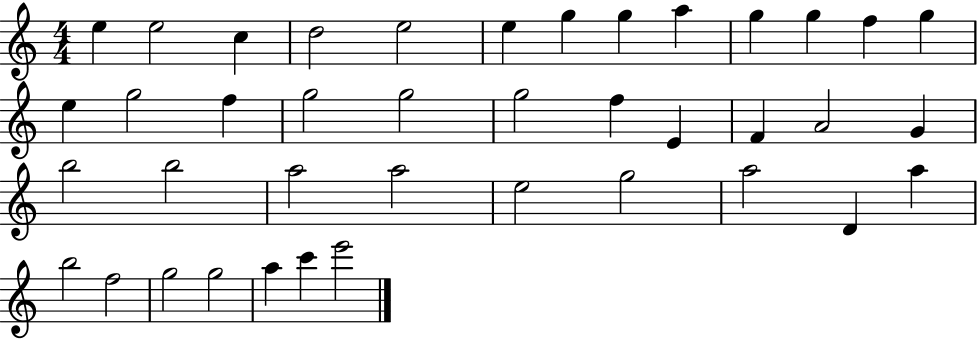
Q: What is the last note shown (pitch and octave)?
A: E6